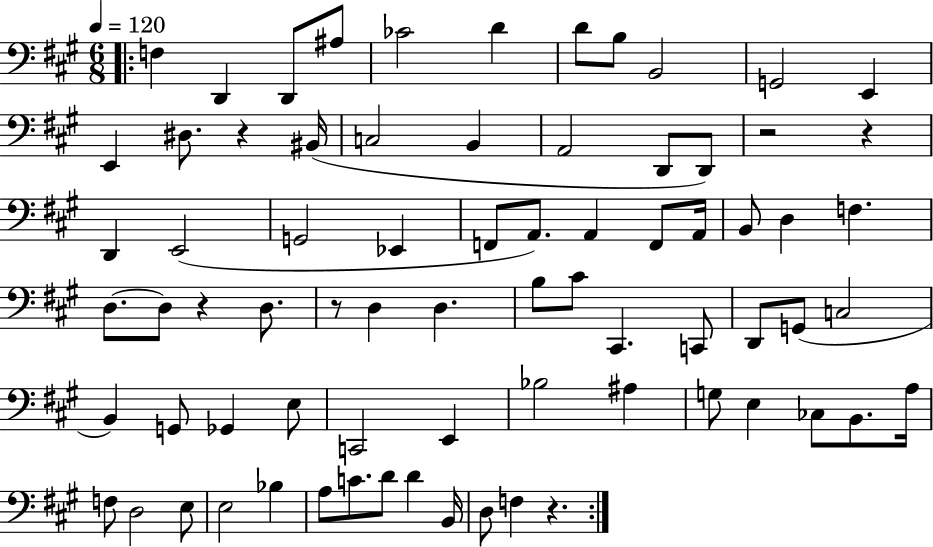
{
  \clef bass
  \numericTimeSignature
  \time 6/8
  \key a \major
  \tempo 4 = 120
  \repeat volta 2 { \bar ".|:" f4 d,4 d,8 ais8 | ces'2 d'4 | d'8 b8 b,2 | g,2 e,4 | \break e,4 dis8. r4 bis,16( | c2 b,4 | a,2 d,8 d,8) | r2 r4 | \break d,4 e,2( | g,2 ees,4 | f,8 a,8.) a,4 f,8 a,16 | b,8 d4 f4. | \break d8.~ d8 r4 d8. | r8 d4 d4. | b8 cis'8 cis,4. c,8 | d,8 g,8( c2 | \break b,4) g,8 ges,4 e8 | c,2 e,4 | bes2 ais4 | g8 e4 ces8 b,8. a16 | \break f8 d2 e8 | e2 bes4 | a8 c'8. d'8 d'4 b,16 | d8 f4 r4. | \break }
}